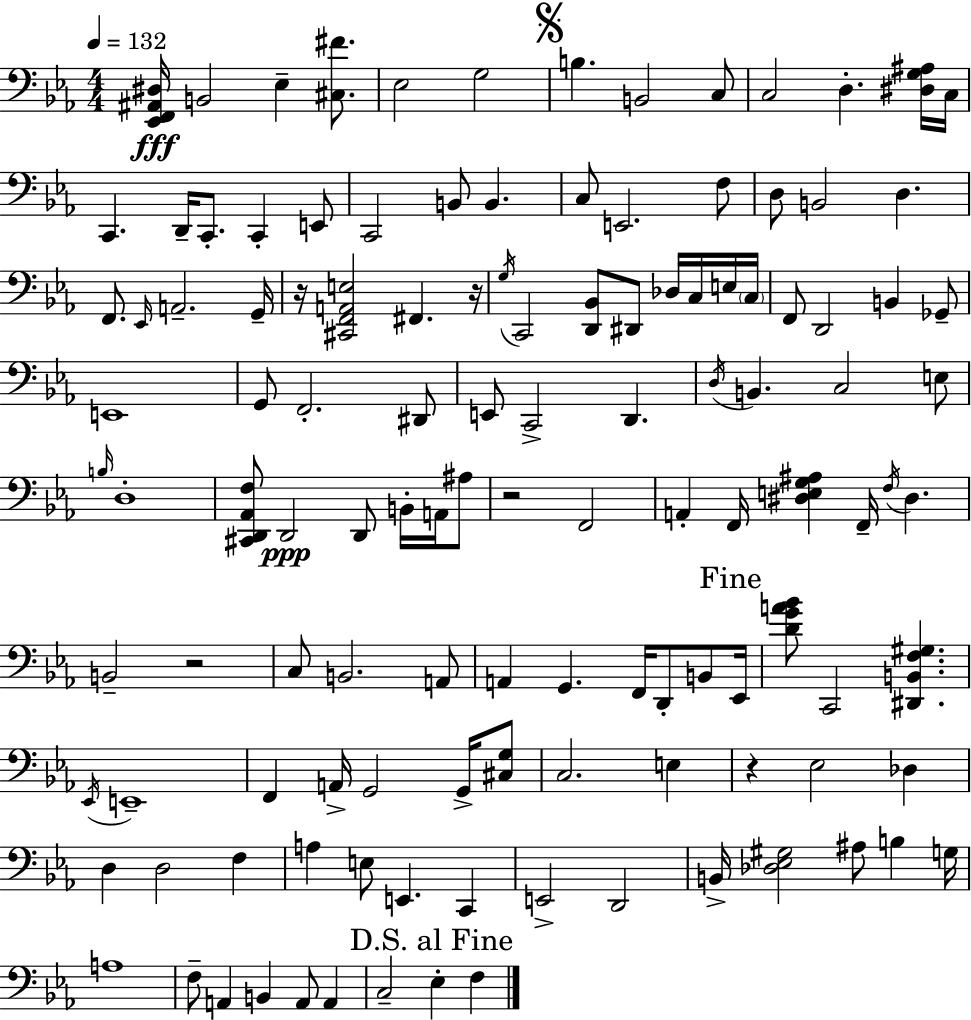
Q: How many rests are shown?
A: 5